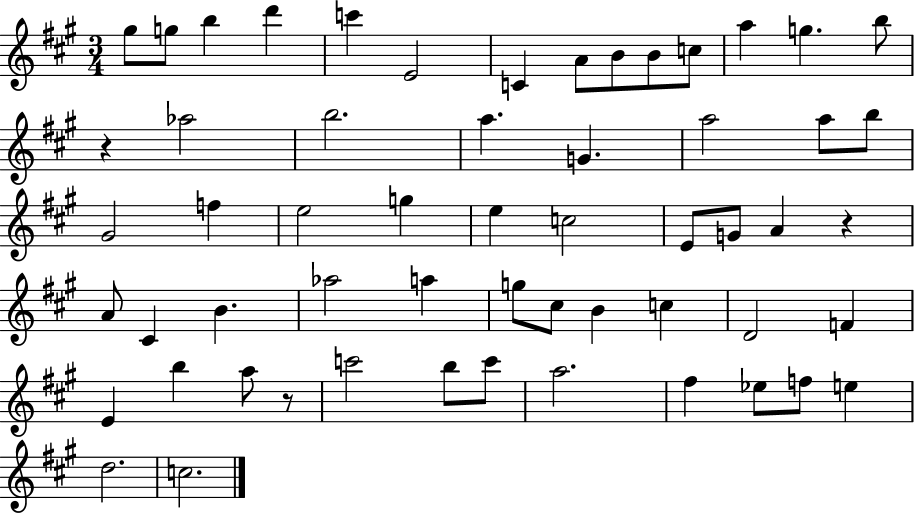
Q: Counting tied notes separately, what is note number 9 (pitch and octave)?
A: B4